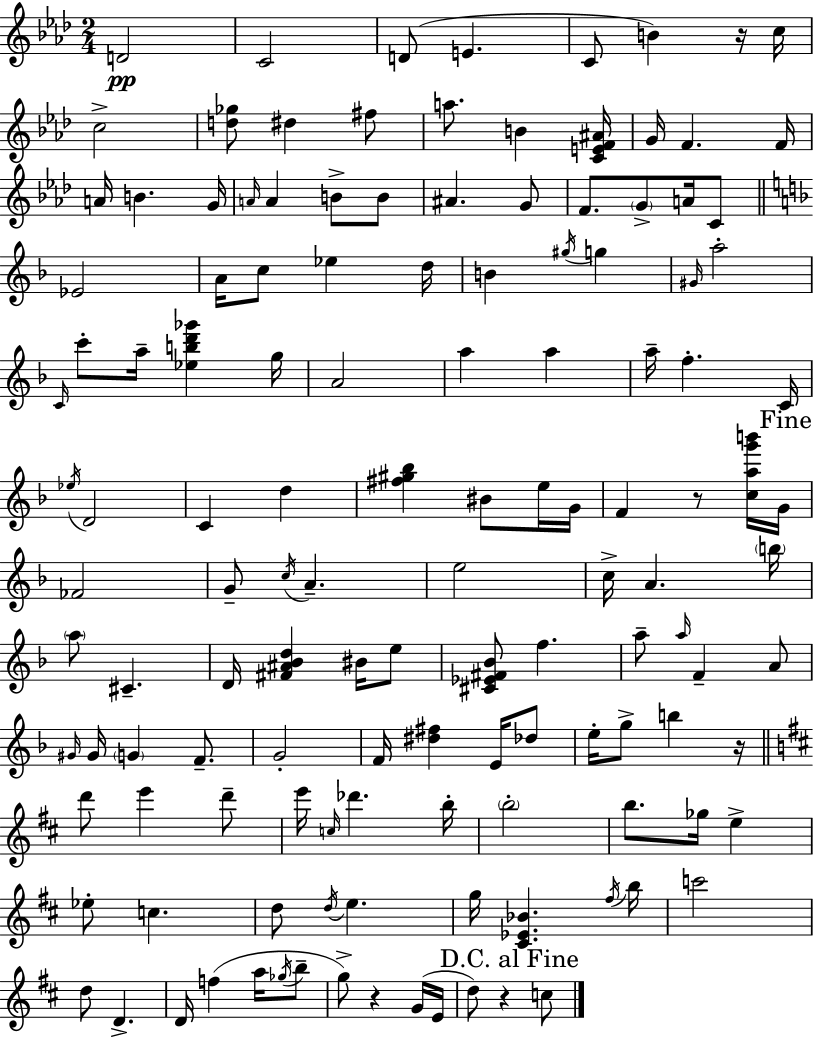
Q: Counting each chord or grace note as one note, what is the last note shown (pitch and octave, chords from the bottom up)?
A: C5